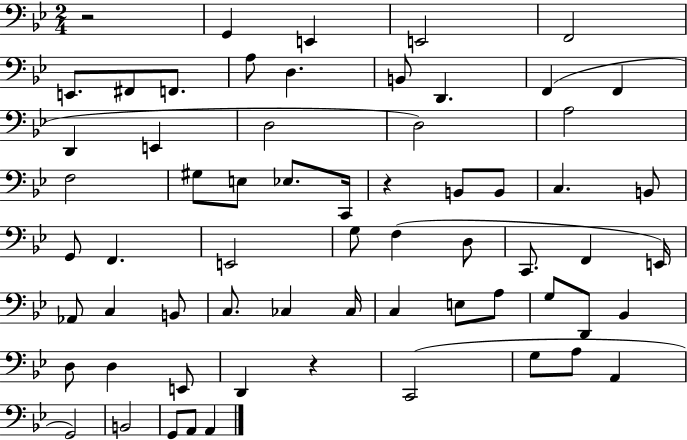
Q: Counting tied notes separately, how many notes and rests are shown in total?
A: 64